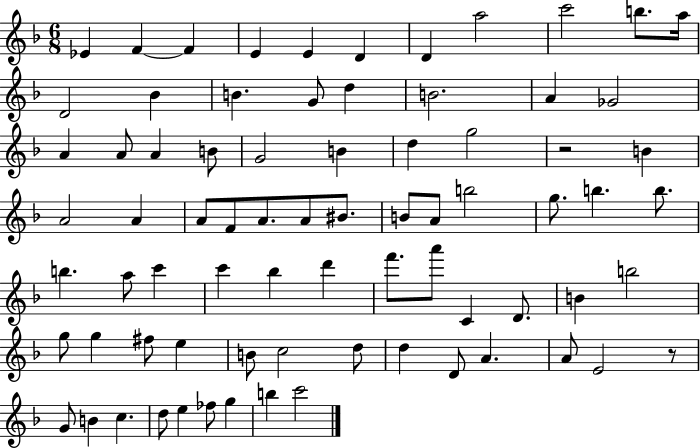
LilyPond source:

{
  \clef treble
  \numericTimeSignature
  \time 6/8
  \key f \major
  ees'4 f'4~ f'4 | e'4 e'4 d'4 | d'4 a''2 | c'''2 b''8. a''16 | \break d'2 bes'4 | b'4. g'8 d''4 | b'2. | a'4 ges'2 | \break a'4 a'8 a'4 b'8 | g'2 b'4 | d''4 g''2 | r2 b'4 | \break a'2 a'4 | a'8 f'8 a'8. a'8 bis'8. | b'8 a'8 b''2 | g''8. b''4. b''8. | \break b''4. a''8 c'''4 | c'''4 bes''4 d'''4 | f'''8. a'''8 c'4 d'8. | b'4 b''2 | \break g''8 g''4 fis''8 e''4 | b'8 c''2 d''8 | d''4 d'8 a'4. | a'8 e'2 r8 | \break g'8 b'4 c''4. | d''8 e''4 fes''8 g''4 | b''4 c'''2 | \bar "|."
}